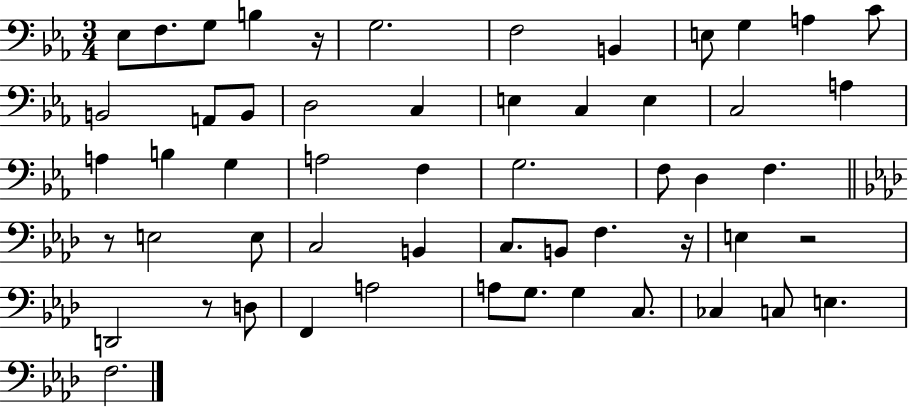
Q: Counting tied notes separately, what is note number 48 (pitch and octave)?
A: C3